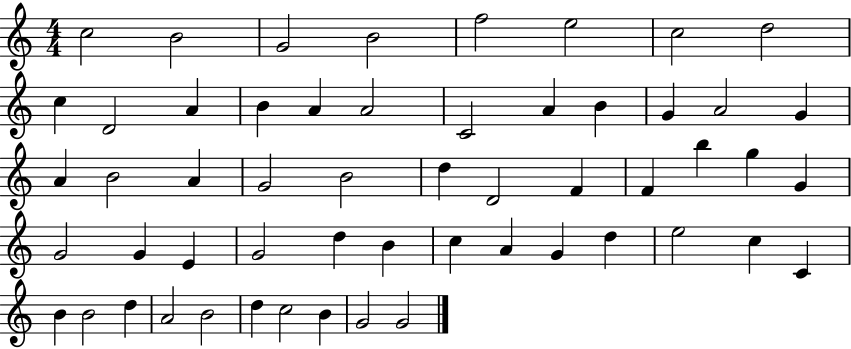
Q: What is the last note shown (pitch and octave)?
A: G4